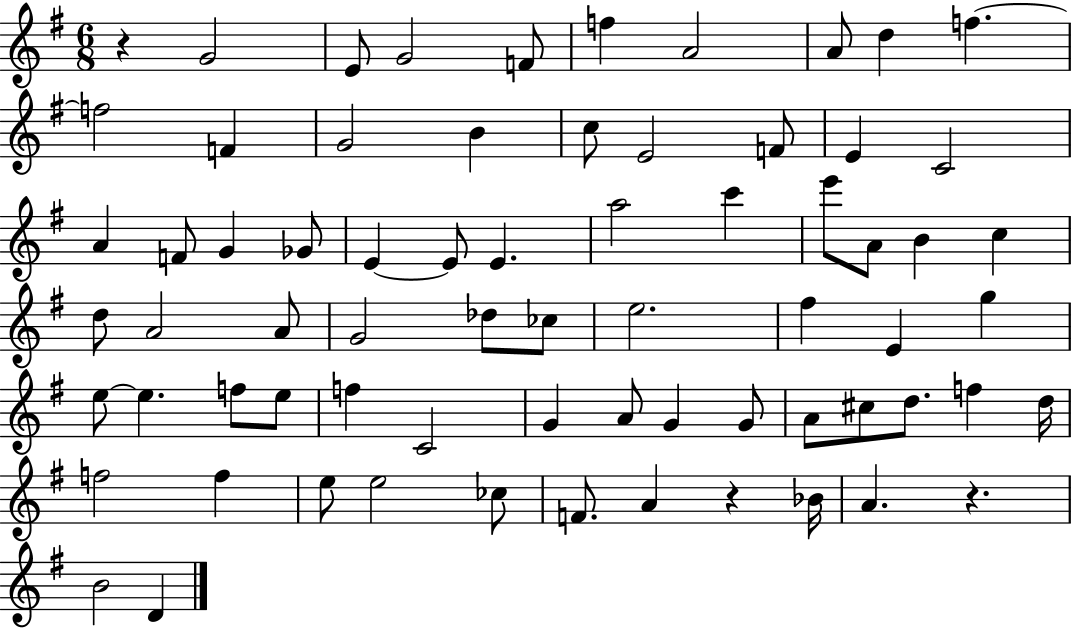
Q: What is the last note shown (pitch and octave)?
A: D4